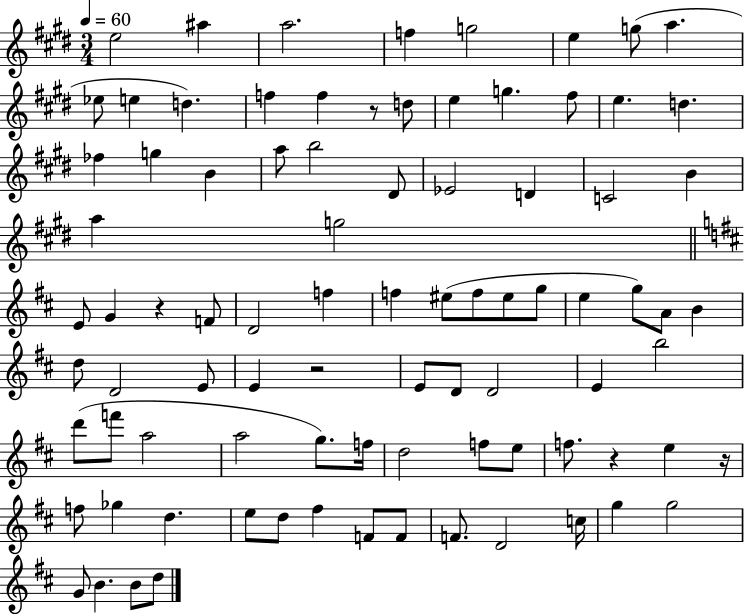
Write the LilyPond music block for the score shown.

{
  \clef treble
  \numericTimeSignature
  \time 3/4
  \key e \major
  \tempo 4 = 60
  e''2 ais''4 | a''2. | f''4 g''2 | e''4 g''8( a''4. | \break ees''8 e''4 d''4.) | f''4 f''4 r8 d''8 | e''4 g''4. fis''8 | e''4. d''4. | \break fes''4 g''4 b'4 | a''8 b''2 dis'8 | ees'2 d'4 | c'2 b'4 | \break a''4 g''2 | \bar "||" \break \key d \major e'8 g'4 r4 f'8 | d'2 f''4 | f''4 eis''8( f''8 eis''8 g''8 | e''4 g''8) a'8 b'4 | \break d''8 d'2 e'8 | e'4 r2 | e'8 d'8 d'2 | e'4 b''2 | \break d'''8( f'''8 a''2 | a''2 g''8.) f''16 | d''2 f''8 e''8 | f''8. r4 e''4 r16 | \break f''8 ges''4 d''4. | e''8 d''8 fis''4 f'8 f'8 | f'8. d'2 c''16 | g''4 g''2 | \break g'8 b'4. b'8 d''8 | \bar "|."
}